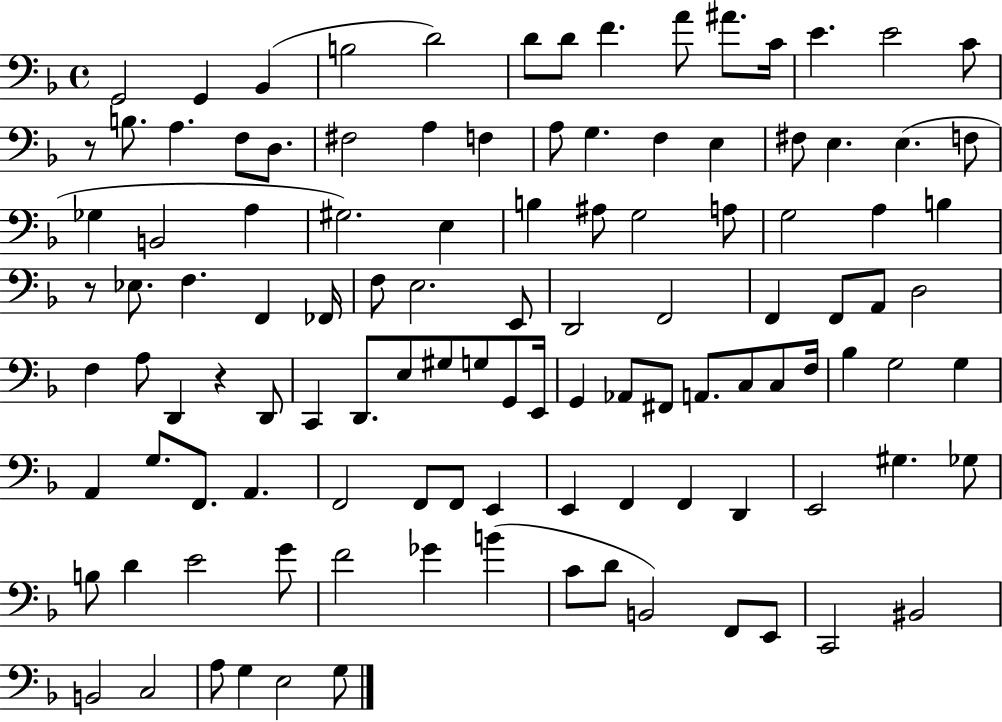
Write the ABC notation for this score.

X:1
T:
M:C
L:1/8
K:F clef=bass
G,,4 G,,2 (B,,2 | =B,4 D4) | D D F3 A ^A3/2 C/2 | E3 E4 C |
z =B,3/2 A,3 F, D,3/2 | ^F,4 A,2 =F,2 | A, G,3 F,2 E,2 | ^F, E,3 (E,3 =F, |
_G,2 =B,,4 A,2 | ^G,6) E,2 | =B,2 ^A, G,4 =A, | G,4 A,2 =B,2 |
z _E,3/2 F,3 F,,2 _F,,/2 | F, E,6 E,, | D,,4 F,,4 | F,,2 F,, A,, D,4 |
F,2 A, D,,2 z2 D,, | C,,2 D,,3/2 E, ^G, =G, =G,, E,,/2 | G,,2 _A,, ^F,, =A,,3/2 C, C, =F,/2 | B,2 G,4 G,2 |
A,,2 G,3/2 F,,3/2 A,,3 | F,,4 F,, F,, E,,2 | E,,2 F,,2 F,,2 D,,2 | E,,4 ^G,3 _G, |
=B, D2 E4 G | F4 _G2 (=B2 | C D =B,,4) F,, E,, | C,,4 ^B,,4 |
=B,,4 C,4 | A, G,2 E,4 G, |]